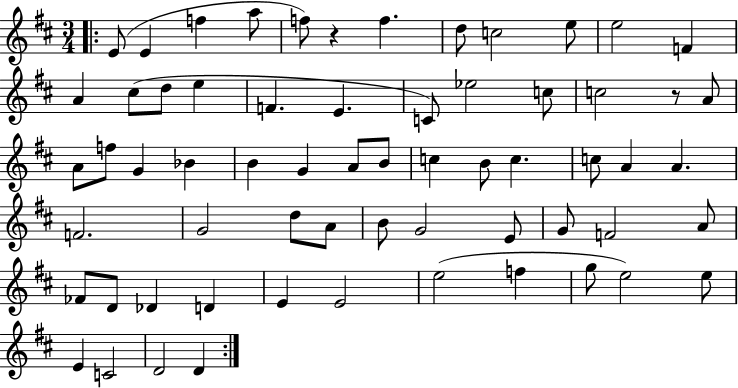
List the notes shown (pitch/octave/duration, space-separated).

E4/e E4/q F5/q A5/e F5/e R/q F5/q. D5/e C5/h E5/e E5/h F4/q A4/q C#5/e D5/e E5/q F4/q. E4/q. C4/e Eb5/h C5/e C5/h R/e A4/e A4/e F5/e G4/q Bb4/q B4/q G4/q A4/e B4/e C5/q B4/e C5/q. C5/e A4/q A4/q. F4/h. G4/h D5/e A4/e B4/e G4/h E4/e G4/e F4/h A4/e Fb4/e D4/e Db4/q D4/q E4/q E4/h E5/h F5/q G5/e E5/h E5/e E4/q C4/h D4/h D4/q